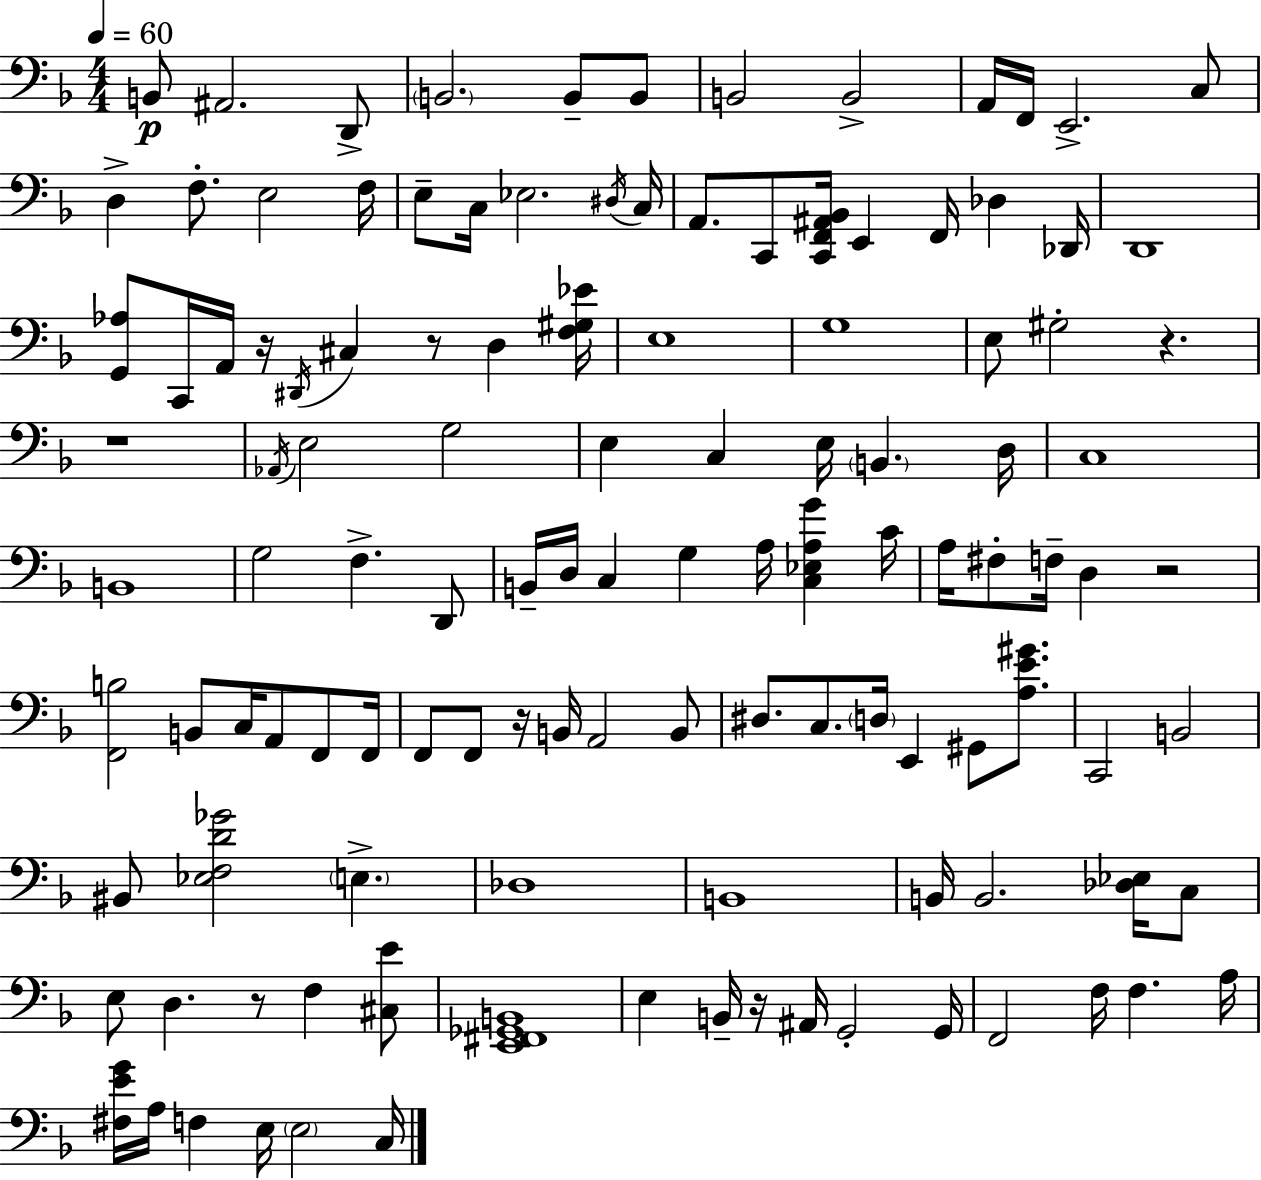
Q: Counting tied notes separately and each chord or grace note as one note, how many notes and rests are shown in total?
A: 120